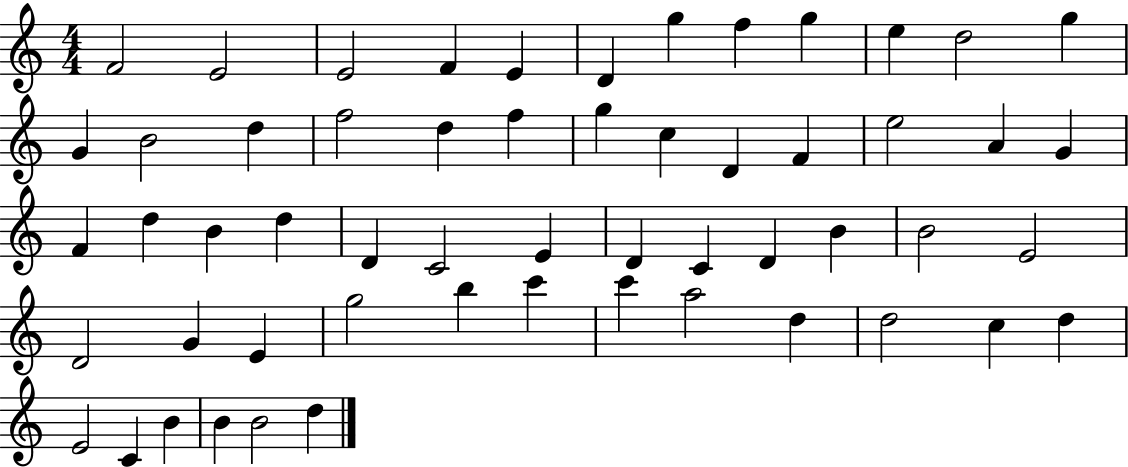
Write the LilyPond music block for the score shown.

{
  \clef treble
  \numericTimeSignature
  \time 4/4
  \key c \major
  f'2 e'2 | e'2 f'4 e'4 | d'4 g''4 f''4 g''4 | e''4 d''2 g''4 | \break g'4 b'2 d''4 | f''2 d''4 f''4 | g''4 c''4 d'4 f'4 | e''2 a'4 g'4 | \break f'4 d''4 b'4 d''4 | d'4 c'2 e'4 | d'4 c'4 d'4 b'4 | b'2 e'2 | \break d'2 g'4 e'4 | g''2 b''4 c'''4 | c'''4 a''2 d''4 | d''2 c''4 d''4 | \break e'2 c'4 b'4 | b'4 b'2 d''4 | \bar "|."
}